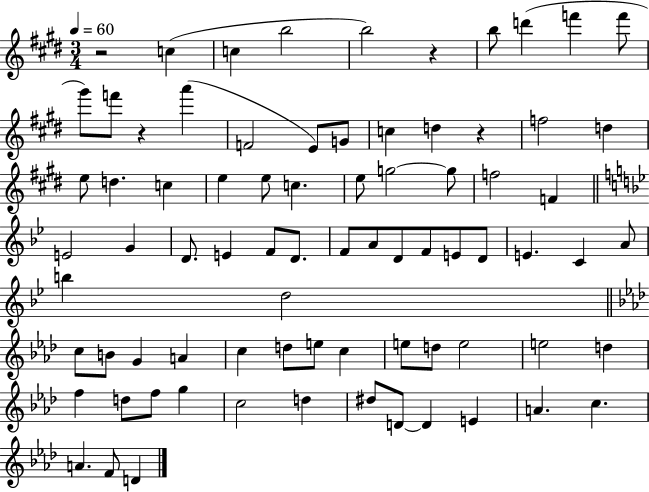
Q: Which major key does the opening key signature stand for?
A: E major